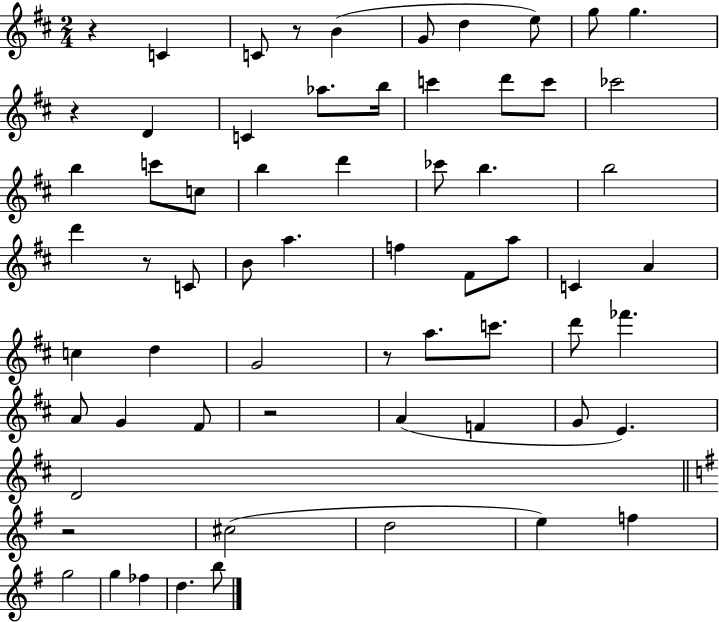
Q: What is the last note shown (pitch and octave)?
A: B5